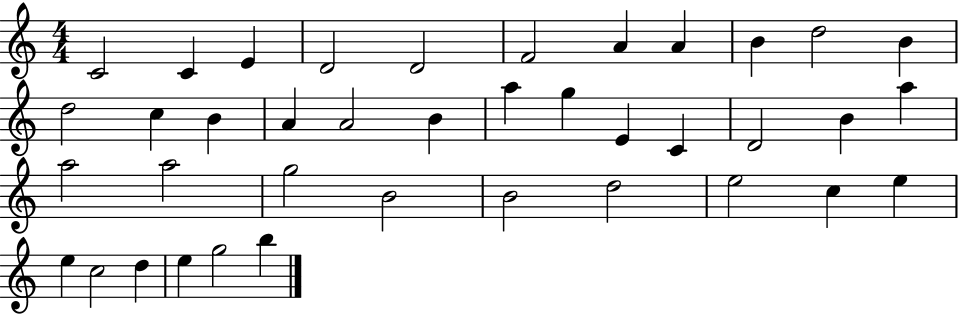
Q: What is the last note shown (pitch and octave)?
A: B5